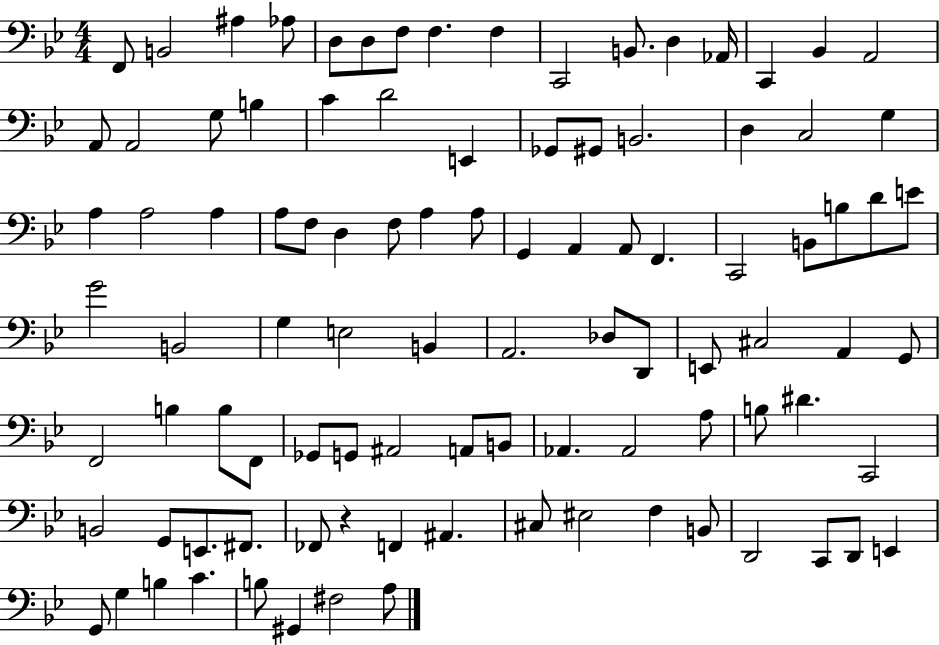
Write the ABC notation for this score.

X:1
T:
M:4/4
L:1/8
K:Bb clef=bass
F,, =B,,4 ^A,2 _A, | D, D, F, F,3 F,2 | C,,4 =B,,3/2 D,2 _A,,/2 | C,,2 B,,2 A,,4 |
A,, A,,4 G, =B,2 | C2 D4 =E,,2 | _G,, ^G,, =B,,6 | D,2 C,4 G,2 |
A,2 A,4 A,2 | A, F, D,2 F, A,2 A, | G,,2 A,,2 A,, F,,3 | C,,4 =B,, =B, D =E |
G4 =B,,4 | G,2 =E,4 =B,,2 | A,,6 _D, =D,, | =E,, ^C,4 A,,2 G,, |
F,,4 =B,2 =B, F,, | _G,, =G,, ^A,,4 =A,, =B,, | _A,,3 _A,,4 =A, | =B, ^D3 C,,4 |
=B,,4 G,, =E,,3/2 ^F,,3/2 | _F,, z2 =F,,2 ^A,,3 | ^C, ^E,4 F,2 =B,, | D,,4 C,, D,, =E,,2 |
G,, G,2 =B,2 C3 | =B, ^G,,2 ^F,4 A, |]